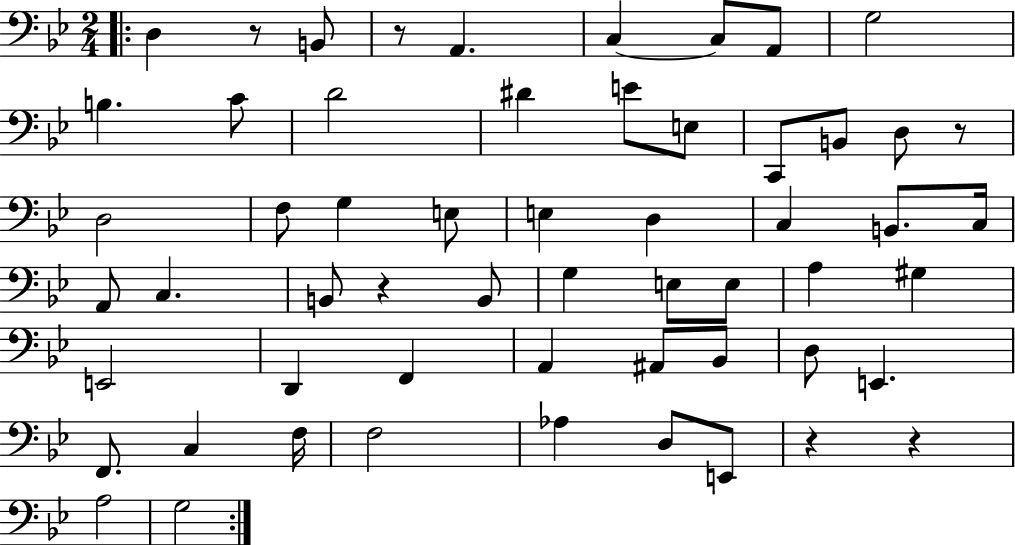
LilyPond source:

{
  \clef bass
  \numericTimeSignature
  \time 2/4
  \key bes \major
  \repeat volta 2 { \bar ".|:" d4 r8 b,8 | r8 a,4. | c4~ c8 a,8 | g2 | \break b4. c'8 | d'2 | dis'4 e'8 e8 | c,8 b,8 d8 r8 | \break d2 | f8 g4 e8 | e4 d4 | c4 b,8. c16 | \break a,8 c4. | b,8 r4 b,8 | g4 e8 e8 | a4 gis4 | \break e,2 | d,4 f,4 | a,4 ais,8 bes,8 | d8 e,4. | \break f,8. c4 f16 | f2 | aes4 d8 e,8 | r4 r4 | \break a2 | g2 | }
}